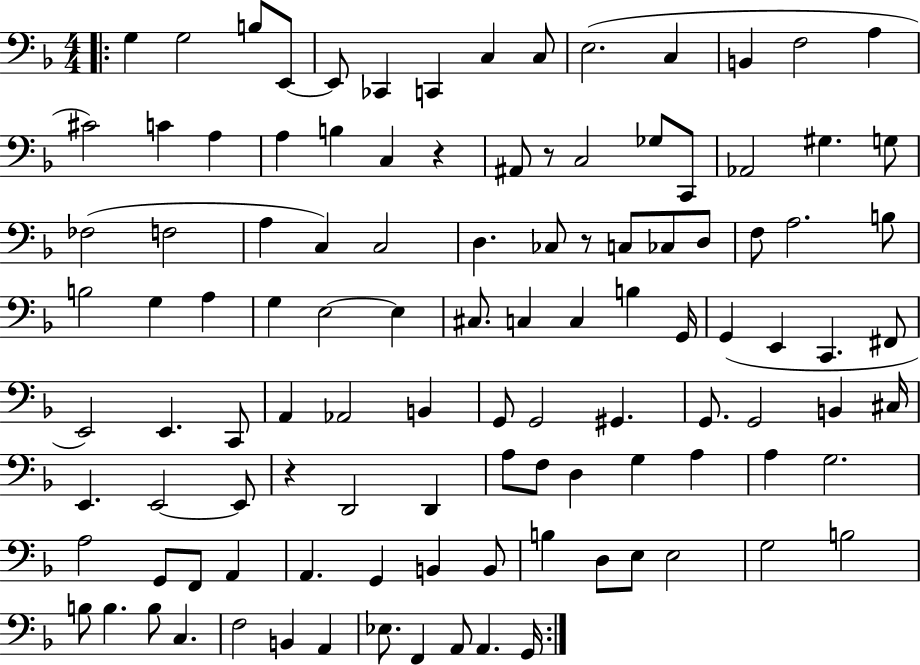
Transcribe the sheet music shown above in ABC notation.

X:1
T:
M:4/4
L:1/8
K:F clef=bass
|: G,2 G,4 =B, E,,- | E,, _C,,2 =C,,2 =C,2 =C, | (E,6 C,2 | =B,,2 F,4 A,2 |
^C4) =C2 A,2 | A,2 =B,2 C,2 z2 | ^A,, z C,4 _G, C,, | _A,,4 ^G,3 =G, |
(_F,4 =F,4 | A,2 C,2) C,4 | D,3 _C, z =C, _C, D, | F, A,6 =B, |
=B,4 G,2 A,2 | G,2 E,4- E,2 | ^C,3/2 =C,2 =C,2 =B,2 G,,/2 | (G,,2 E,,2 C,,3 ^F,, |
E,,4) E,,3 C,, | A,,2 _A,,4 =B,,2 | G,, G,,4 ^G,,3 | G,,3/2 G,,4 =B,,2 ^C,/2 |
E,,3 E,,4- E,, | z2 D,,4 D,,2 | A, F, D,2 G,2 A,2 | A,2 G,6 |
A,4 G,, F,, A,,2 | A,,3 G,,2 =B,,2 =B,, | =B,2 D, E, E,4 | G,4 =B,4 |
=B, =B,3 =B, C,3 | F,4 =B,,2 A,,2 | _E,3/2 F,,2 A,, A,,3 G,,/2 :|